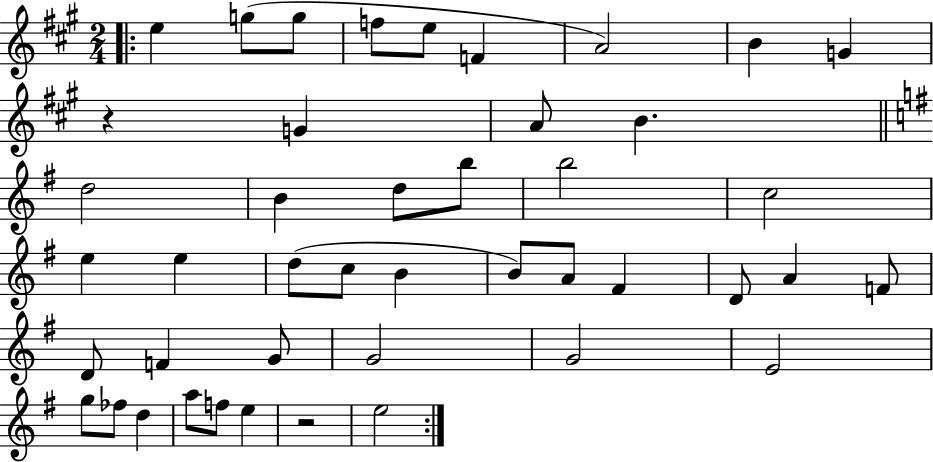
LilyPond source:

{
  \clef treble
  \numericTimeSignature
  \time 2/4
  \key a \major
  \repeat volta 2 { \bar ".|:" e''4 g''8( g''8 | f''8 e''8 f'4 | a'2) | b'4 g'4 | \break r4 g'4 | a'8 b'4. | \bar "||" \break \key g \major d''2 | b'4 d''8 b''8 | b''2 | c''2 | \break e''4 e''4 | d''8( c''8 b'4 | b'8) a'8 fis'4 | d'8 a'4 f'8 | \break d'8 f'4 g'8 | g'2 | g'2 | e'2 | \break g''8 fes''8 d''4 | a''8 f''8 e''4 | r2 | e''2 | \break }
}